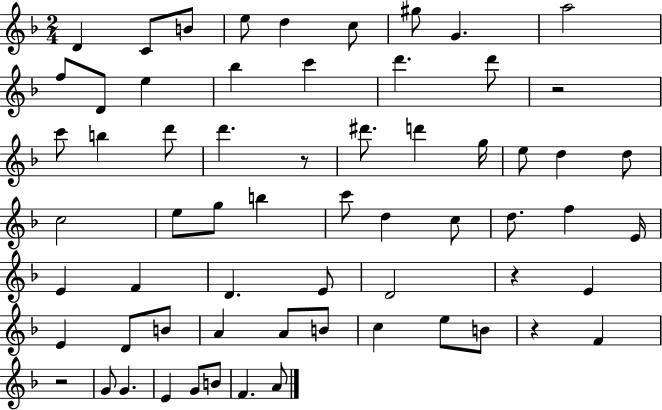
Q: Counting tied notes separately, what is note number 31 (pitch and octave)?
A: C6